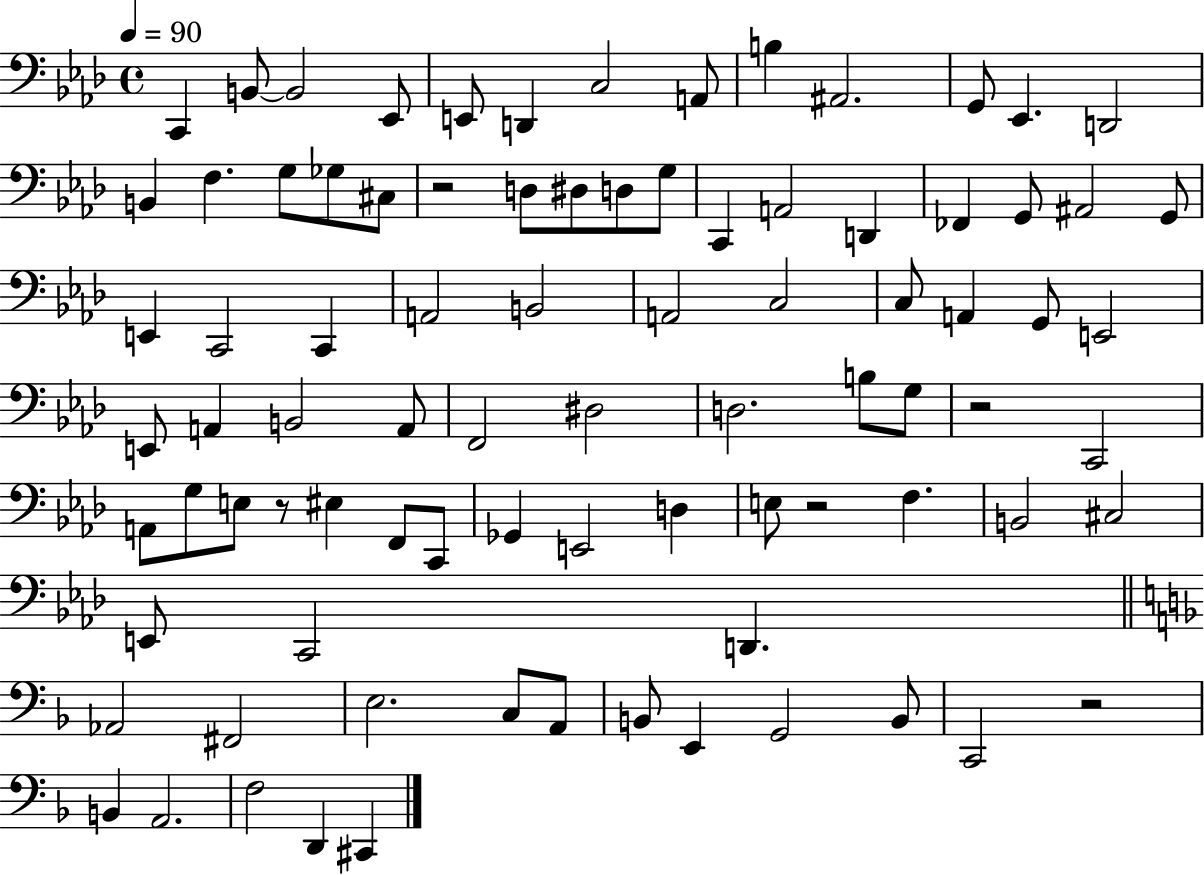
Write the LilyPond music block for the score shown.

{
  \clef bass
  \time 4/4
  \defaultTimeSignature
  \key aes \major
  \tempo 4 = 90
  c,4 b,8~ b,2 ees,8 | e,8 d,4 c2 a,8 | b4 ais,2. | g,8 ees,4. d,2 | \break b,4 f4. g8 ges8 cis8 | r2 d8 dis8 d8 g8 | c,4 a,2 d,4 | fes,4 g,8 ais,2 g,8 | \break e,4 c,2 c,4 | a,2 b,2 | a,2 c2 | c8 a,4 g,8 e,2 | \break e,8 a,4 b,2 a,8 | f,2 dis2 | d2. b8 g8 | r2 c,2 | \break a,8 g8 e8 r8 eis4 f,8 c,8 | ges,4 e,2 d4 | e8 r2 f4. | b,2 cis2 | \break e,8 c,2 d,4. | \bar "||" \break \key f \major aes,2 fis,2 | e2. c8 a,8 | b,8 e,4 g,2 b,8 | c,2 r2 | \break b,4 a,2. | f2 d,4 cis,4 | \bar "|."
}